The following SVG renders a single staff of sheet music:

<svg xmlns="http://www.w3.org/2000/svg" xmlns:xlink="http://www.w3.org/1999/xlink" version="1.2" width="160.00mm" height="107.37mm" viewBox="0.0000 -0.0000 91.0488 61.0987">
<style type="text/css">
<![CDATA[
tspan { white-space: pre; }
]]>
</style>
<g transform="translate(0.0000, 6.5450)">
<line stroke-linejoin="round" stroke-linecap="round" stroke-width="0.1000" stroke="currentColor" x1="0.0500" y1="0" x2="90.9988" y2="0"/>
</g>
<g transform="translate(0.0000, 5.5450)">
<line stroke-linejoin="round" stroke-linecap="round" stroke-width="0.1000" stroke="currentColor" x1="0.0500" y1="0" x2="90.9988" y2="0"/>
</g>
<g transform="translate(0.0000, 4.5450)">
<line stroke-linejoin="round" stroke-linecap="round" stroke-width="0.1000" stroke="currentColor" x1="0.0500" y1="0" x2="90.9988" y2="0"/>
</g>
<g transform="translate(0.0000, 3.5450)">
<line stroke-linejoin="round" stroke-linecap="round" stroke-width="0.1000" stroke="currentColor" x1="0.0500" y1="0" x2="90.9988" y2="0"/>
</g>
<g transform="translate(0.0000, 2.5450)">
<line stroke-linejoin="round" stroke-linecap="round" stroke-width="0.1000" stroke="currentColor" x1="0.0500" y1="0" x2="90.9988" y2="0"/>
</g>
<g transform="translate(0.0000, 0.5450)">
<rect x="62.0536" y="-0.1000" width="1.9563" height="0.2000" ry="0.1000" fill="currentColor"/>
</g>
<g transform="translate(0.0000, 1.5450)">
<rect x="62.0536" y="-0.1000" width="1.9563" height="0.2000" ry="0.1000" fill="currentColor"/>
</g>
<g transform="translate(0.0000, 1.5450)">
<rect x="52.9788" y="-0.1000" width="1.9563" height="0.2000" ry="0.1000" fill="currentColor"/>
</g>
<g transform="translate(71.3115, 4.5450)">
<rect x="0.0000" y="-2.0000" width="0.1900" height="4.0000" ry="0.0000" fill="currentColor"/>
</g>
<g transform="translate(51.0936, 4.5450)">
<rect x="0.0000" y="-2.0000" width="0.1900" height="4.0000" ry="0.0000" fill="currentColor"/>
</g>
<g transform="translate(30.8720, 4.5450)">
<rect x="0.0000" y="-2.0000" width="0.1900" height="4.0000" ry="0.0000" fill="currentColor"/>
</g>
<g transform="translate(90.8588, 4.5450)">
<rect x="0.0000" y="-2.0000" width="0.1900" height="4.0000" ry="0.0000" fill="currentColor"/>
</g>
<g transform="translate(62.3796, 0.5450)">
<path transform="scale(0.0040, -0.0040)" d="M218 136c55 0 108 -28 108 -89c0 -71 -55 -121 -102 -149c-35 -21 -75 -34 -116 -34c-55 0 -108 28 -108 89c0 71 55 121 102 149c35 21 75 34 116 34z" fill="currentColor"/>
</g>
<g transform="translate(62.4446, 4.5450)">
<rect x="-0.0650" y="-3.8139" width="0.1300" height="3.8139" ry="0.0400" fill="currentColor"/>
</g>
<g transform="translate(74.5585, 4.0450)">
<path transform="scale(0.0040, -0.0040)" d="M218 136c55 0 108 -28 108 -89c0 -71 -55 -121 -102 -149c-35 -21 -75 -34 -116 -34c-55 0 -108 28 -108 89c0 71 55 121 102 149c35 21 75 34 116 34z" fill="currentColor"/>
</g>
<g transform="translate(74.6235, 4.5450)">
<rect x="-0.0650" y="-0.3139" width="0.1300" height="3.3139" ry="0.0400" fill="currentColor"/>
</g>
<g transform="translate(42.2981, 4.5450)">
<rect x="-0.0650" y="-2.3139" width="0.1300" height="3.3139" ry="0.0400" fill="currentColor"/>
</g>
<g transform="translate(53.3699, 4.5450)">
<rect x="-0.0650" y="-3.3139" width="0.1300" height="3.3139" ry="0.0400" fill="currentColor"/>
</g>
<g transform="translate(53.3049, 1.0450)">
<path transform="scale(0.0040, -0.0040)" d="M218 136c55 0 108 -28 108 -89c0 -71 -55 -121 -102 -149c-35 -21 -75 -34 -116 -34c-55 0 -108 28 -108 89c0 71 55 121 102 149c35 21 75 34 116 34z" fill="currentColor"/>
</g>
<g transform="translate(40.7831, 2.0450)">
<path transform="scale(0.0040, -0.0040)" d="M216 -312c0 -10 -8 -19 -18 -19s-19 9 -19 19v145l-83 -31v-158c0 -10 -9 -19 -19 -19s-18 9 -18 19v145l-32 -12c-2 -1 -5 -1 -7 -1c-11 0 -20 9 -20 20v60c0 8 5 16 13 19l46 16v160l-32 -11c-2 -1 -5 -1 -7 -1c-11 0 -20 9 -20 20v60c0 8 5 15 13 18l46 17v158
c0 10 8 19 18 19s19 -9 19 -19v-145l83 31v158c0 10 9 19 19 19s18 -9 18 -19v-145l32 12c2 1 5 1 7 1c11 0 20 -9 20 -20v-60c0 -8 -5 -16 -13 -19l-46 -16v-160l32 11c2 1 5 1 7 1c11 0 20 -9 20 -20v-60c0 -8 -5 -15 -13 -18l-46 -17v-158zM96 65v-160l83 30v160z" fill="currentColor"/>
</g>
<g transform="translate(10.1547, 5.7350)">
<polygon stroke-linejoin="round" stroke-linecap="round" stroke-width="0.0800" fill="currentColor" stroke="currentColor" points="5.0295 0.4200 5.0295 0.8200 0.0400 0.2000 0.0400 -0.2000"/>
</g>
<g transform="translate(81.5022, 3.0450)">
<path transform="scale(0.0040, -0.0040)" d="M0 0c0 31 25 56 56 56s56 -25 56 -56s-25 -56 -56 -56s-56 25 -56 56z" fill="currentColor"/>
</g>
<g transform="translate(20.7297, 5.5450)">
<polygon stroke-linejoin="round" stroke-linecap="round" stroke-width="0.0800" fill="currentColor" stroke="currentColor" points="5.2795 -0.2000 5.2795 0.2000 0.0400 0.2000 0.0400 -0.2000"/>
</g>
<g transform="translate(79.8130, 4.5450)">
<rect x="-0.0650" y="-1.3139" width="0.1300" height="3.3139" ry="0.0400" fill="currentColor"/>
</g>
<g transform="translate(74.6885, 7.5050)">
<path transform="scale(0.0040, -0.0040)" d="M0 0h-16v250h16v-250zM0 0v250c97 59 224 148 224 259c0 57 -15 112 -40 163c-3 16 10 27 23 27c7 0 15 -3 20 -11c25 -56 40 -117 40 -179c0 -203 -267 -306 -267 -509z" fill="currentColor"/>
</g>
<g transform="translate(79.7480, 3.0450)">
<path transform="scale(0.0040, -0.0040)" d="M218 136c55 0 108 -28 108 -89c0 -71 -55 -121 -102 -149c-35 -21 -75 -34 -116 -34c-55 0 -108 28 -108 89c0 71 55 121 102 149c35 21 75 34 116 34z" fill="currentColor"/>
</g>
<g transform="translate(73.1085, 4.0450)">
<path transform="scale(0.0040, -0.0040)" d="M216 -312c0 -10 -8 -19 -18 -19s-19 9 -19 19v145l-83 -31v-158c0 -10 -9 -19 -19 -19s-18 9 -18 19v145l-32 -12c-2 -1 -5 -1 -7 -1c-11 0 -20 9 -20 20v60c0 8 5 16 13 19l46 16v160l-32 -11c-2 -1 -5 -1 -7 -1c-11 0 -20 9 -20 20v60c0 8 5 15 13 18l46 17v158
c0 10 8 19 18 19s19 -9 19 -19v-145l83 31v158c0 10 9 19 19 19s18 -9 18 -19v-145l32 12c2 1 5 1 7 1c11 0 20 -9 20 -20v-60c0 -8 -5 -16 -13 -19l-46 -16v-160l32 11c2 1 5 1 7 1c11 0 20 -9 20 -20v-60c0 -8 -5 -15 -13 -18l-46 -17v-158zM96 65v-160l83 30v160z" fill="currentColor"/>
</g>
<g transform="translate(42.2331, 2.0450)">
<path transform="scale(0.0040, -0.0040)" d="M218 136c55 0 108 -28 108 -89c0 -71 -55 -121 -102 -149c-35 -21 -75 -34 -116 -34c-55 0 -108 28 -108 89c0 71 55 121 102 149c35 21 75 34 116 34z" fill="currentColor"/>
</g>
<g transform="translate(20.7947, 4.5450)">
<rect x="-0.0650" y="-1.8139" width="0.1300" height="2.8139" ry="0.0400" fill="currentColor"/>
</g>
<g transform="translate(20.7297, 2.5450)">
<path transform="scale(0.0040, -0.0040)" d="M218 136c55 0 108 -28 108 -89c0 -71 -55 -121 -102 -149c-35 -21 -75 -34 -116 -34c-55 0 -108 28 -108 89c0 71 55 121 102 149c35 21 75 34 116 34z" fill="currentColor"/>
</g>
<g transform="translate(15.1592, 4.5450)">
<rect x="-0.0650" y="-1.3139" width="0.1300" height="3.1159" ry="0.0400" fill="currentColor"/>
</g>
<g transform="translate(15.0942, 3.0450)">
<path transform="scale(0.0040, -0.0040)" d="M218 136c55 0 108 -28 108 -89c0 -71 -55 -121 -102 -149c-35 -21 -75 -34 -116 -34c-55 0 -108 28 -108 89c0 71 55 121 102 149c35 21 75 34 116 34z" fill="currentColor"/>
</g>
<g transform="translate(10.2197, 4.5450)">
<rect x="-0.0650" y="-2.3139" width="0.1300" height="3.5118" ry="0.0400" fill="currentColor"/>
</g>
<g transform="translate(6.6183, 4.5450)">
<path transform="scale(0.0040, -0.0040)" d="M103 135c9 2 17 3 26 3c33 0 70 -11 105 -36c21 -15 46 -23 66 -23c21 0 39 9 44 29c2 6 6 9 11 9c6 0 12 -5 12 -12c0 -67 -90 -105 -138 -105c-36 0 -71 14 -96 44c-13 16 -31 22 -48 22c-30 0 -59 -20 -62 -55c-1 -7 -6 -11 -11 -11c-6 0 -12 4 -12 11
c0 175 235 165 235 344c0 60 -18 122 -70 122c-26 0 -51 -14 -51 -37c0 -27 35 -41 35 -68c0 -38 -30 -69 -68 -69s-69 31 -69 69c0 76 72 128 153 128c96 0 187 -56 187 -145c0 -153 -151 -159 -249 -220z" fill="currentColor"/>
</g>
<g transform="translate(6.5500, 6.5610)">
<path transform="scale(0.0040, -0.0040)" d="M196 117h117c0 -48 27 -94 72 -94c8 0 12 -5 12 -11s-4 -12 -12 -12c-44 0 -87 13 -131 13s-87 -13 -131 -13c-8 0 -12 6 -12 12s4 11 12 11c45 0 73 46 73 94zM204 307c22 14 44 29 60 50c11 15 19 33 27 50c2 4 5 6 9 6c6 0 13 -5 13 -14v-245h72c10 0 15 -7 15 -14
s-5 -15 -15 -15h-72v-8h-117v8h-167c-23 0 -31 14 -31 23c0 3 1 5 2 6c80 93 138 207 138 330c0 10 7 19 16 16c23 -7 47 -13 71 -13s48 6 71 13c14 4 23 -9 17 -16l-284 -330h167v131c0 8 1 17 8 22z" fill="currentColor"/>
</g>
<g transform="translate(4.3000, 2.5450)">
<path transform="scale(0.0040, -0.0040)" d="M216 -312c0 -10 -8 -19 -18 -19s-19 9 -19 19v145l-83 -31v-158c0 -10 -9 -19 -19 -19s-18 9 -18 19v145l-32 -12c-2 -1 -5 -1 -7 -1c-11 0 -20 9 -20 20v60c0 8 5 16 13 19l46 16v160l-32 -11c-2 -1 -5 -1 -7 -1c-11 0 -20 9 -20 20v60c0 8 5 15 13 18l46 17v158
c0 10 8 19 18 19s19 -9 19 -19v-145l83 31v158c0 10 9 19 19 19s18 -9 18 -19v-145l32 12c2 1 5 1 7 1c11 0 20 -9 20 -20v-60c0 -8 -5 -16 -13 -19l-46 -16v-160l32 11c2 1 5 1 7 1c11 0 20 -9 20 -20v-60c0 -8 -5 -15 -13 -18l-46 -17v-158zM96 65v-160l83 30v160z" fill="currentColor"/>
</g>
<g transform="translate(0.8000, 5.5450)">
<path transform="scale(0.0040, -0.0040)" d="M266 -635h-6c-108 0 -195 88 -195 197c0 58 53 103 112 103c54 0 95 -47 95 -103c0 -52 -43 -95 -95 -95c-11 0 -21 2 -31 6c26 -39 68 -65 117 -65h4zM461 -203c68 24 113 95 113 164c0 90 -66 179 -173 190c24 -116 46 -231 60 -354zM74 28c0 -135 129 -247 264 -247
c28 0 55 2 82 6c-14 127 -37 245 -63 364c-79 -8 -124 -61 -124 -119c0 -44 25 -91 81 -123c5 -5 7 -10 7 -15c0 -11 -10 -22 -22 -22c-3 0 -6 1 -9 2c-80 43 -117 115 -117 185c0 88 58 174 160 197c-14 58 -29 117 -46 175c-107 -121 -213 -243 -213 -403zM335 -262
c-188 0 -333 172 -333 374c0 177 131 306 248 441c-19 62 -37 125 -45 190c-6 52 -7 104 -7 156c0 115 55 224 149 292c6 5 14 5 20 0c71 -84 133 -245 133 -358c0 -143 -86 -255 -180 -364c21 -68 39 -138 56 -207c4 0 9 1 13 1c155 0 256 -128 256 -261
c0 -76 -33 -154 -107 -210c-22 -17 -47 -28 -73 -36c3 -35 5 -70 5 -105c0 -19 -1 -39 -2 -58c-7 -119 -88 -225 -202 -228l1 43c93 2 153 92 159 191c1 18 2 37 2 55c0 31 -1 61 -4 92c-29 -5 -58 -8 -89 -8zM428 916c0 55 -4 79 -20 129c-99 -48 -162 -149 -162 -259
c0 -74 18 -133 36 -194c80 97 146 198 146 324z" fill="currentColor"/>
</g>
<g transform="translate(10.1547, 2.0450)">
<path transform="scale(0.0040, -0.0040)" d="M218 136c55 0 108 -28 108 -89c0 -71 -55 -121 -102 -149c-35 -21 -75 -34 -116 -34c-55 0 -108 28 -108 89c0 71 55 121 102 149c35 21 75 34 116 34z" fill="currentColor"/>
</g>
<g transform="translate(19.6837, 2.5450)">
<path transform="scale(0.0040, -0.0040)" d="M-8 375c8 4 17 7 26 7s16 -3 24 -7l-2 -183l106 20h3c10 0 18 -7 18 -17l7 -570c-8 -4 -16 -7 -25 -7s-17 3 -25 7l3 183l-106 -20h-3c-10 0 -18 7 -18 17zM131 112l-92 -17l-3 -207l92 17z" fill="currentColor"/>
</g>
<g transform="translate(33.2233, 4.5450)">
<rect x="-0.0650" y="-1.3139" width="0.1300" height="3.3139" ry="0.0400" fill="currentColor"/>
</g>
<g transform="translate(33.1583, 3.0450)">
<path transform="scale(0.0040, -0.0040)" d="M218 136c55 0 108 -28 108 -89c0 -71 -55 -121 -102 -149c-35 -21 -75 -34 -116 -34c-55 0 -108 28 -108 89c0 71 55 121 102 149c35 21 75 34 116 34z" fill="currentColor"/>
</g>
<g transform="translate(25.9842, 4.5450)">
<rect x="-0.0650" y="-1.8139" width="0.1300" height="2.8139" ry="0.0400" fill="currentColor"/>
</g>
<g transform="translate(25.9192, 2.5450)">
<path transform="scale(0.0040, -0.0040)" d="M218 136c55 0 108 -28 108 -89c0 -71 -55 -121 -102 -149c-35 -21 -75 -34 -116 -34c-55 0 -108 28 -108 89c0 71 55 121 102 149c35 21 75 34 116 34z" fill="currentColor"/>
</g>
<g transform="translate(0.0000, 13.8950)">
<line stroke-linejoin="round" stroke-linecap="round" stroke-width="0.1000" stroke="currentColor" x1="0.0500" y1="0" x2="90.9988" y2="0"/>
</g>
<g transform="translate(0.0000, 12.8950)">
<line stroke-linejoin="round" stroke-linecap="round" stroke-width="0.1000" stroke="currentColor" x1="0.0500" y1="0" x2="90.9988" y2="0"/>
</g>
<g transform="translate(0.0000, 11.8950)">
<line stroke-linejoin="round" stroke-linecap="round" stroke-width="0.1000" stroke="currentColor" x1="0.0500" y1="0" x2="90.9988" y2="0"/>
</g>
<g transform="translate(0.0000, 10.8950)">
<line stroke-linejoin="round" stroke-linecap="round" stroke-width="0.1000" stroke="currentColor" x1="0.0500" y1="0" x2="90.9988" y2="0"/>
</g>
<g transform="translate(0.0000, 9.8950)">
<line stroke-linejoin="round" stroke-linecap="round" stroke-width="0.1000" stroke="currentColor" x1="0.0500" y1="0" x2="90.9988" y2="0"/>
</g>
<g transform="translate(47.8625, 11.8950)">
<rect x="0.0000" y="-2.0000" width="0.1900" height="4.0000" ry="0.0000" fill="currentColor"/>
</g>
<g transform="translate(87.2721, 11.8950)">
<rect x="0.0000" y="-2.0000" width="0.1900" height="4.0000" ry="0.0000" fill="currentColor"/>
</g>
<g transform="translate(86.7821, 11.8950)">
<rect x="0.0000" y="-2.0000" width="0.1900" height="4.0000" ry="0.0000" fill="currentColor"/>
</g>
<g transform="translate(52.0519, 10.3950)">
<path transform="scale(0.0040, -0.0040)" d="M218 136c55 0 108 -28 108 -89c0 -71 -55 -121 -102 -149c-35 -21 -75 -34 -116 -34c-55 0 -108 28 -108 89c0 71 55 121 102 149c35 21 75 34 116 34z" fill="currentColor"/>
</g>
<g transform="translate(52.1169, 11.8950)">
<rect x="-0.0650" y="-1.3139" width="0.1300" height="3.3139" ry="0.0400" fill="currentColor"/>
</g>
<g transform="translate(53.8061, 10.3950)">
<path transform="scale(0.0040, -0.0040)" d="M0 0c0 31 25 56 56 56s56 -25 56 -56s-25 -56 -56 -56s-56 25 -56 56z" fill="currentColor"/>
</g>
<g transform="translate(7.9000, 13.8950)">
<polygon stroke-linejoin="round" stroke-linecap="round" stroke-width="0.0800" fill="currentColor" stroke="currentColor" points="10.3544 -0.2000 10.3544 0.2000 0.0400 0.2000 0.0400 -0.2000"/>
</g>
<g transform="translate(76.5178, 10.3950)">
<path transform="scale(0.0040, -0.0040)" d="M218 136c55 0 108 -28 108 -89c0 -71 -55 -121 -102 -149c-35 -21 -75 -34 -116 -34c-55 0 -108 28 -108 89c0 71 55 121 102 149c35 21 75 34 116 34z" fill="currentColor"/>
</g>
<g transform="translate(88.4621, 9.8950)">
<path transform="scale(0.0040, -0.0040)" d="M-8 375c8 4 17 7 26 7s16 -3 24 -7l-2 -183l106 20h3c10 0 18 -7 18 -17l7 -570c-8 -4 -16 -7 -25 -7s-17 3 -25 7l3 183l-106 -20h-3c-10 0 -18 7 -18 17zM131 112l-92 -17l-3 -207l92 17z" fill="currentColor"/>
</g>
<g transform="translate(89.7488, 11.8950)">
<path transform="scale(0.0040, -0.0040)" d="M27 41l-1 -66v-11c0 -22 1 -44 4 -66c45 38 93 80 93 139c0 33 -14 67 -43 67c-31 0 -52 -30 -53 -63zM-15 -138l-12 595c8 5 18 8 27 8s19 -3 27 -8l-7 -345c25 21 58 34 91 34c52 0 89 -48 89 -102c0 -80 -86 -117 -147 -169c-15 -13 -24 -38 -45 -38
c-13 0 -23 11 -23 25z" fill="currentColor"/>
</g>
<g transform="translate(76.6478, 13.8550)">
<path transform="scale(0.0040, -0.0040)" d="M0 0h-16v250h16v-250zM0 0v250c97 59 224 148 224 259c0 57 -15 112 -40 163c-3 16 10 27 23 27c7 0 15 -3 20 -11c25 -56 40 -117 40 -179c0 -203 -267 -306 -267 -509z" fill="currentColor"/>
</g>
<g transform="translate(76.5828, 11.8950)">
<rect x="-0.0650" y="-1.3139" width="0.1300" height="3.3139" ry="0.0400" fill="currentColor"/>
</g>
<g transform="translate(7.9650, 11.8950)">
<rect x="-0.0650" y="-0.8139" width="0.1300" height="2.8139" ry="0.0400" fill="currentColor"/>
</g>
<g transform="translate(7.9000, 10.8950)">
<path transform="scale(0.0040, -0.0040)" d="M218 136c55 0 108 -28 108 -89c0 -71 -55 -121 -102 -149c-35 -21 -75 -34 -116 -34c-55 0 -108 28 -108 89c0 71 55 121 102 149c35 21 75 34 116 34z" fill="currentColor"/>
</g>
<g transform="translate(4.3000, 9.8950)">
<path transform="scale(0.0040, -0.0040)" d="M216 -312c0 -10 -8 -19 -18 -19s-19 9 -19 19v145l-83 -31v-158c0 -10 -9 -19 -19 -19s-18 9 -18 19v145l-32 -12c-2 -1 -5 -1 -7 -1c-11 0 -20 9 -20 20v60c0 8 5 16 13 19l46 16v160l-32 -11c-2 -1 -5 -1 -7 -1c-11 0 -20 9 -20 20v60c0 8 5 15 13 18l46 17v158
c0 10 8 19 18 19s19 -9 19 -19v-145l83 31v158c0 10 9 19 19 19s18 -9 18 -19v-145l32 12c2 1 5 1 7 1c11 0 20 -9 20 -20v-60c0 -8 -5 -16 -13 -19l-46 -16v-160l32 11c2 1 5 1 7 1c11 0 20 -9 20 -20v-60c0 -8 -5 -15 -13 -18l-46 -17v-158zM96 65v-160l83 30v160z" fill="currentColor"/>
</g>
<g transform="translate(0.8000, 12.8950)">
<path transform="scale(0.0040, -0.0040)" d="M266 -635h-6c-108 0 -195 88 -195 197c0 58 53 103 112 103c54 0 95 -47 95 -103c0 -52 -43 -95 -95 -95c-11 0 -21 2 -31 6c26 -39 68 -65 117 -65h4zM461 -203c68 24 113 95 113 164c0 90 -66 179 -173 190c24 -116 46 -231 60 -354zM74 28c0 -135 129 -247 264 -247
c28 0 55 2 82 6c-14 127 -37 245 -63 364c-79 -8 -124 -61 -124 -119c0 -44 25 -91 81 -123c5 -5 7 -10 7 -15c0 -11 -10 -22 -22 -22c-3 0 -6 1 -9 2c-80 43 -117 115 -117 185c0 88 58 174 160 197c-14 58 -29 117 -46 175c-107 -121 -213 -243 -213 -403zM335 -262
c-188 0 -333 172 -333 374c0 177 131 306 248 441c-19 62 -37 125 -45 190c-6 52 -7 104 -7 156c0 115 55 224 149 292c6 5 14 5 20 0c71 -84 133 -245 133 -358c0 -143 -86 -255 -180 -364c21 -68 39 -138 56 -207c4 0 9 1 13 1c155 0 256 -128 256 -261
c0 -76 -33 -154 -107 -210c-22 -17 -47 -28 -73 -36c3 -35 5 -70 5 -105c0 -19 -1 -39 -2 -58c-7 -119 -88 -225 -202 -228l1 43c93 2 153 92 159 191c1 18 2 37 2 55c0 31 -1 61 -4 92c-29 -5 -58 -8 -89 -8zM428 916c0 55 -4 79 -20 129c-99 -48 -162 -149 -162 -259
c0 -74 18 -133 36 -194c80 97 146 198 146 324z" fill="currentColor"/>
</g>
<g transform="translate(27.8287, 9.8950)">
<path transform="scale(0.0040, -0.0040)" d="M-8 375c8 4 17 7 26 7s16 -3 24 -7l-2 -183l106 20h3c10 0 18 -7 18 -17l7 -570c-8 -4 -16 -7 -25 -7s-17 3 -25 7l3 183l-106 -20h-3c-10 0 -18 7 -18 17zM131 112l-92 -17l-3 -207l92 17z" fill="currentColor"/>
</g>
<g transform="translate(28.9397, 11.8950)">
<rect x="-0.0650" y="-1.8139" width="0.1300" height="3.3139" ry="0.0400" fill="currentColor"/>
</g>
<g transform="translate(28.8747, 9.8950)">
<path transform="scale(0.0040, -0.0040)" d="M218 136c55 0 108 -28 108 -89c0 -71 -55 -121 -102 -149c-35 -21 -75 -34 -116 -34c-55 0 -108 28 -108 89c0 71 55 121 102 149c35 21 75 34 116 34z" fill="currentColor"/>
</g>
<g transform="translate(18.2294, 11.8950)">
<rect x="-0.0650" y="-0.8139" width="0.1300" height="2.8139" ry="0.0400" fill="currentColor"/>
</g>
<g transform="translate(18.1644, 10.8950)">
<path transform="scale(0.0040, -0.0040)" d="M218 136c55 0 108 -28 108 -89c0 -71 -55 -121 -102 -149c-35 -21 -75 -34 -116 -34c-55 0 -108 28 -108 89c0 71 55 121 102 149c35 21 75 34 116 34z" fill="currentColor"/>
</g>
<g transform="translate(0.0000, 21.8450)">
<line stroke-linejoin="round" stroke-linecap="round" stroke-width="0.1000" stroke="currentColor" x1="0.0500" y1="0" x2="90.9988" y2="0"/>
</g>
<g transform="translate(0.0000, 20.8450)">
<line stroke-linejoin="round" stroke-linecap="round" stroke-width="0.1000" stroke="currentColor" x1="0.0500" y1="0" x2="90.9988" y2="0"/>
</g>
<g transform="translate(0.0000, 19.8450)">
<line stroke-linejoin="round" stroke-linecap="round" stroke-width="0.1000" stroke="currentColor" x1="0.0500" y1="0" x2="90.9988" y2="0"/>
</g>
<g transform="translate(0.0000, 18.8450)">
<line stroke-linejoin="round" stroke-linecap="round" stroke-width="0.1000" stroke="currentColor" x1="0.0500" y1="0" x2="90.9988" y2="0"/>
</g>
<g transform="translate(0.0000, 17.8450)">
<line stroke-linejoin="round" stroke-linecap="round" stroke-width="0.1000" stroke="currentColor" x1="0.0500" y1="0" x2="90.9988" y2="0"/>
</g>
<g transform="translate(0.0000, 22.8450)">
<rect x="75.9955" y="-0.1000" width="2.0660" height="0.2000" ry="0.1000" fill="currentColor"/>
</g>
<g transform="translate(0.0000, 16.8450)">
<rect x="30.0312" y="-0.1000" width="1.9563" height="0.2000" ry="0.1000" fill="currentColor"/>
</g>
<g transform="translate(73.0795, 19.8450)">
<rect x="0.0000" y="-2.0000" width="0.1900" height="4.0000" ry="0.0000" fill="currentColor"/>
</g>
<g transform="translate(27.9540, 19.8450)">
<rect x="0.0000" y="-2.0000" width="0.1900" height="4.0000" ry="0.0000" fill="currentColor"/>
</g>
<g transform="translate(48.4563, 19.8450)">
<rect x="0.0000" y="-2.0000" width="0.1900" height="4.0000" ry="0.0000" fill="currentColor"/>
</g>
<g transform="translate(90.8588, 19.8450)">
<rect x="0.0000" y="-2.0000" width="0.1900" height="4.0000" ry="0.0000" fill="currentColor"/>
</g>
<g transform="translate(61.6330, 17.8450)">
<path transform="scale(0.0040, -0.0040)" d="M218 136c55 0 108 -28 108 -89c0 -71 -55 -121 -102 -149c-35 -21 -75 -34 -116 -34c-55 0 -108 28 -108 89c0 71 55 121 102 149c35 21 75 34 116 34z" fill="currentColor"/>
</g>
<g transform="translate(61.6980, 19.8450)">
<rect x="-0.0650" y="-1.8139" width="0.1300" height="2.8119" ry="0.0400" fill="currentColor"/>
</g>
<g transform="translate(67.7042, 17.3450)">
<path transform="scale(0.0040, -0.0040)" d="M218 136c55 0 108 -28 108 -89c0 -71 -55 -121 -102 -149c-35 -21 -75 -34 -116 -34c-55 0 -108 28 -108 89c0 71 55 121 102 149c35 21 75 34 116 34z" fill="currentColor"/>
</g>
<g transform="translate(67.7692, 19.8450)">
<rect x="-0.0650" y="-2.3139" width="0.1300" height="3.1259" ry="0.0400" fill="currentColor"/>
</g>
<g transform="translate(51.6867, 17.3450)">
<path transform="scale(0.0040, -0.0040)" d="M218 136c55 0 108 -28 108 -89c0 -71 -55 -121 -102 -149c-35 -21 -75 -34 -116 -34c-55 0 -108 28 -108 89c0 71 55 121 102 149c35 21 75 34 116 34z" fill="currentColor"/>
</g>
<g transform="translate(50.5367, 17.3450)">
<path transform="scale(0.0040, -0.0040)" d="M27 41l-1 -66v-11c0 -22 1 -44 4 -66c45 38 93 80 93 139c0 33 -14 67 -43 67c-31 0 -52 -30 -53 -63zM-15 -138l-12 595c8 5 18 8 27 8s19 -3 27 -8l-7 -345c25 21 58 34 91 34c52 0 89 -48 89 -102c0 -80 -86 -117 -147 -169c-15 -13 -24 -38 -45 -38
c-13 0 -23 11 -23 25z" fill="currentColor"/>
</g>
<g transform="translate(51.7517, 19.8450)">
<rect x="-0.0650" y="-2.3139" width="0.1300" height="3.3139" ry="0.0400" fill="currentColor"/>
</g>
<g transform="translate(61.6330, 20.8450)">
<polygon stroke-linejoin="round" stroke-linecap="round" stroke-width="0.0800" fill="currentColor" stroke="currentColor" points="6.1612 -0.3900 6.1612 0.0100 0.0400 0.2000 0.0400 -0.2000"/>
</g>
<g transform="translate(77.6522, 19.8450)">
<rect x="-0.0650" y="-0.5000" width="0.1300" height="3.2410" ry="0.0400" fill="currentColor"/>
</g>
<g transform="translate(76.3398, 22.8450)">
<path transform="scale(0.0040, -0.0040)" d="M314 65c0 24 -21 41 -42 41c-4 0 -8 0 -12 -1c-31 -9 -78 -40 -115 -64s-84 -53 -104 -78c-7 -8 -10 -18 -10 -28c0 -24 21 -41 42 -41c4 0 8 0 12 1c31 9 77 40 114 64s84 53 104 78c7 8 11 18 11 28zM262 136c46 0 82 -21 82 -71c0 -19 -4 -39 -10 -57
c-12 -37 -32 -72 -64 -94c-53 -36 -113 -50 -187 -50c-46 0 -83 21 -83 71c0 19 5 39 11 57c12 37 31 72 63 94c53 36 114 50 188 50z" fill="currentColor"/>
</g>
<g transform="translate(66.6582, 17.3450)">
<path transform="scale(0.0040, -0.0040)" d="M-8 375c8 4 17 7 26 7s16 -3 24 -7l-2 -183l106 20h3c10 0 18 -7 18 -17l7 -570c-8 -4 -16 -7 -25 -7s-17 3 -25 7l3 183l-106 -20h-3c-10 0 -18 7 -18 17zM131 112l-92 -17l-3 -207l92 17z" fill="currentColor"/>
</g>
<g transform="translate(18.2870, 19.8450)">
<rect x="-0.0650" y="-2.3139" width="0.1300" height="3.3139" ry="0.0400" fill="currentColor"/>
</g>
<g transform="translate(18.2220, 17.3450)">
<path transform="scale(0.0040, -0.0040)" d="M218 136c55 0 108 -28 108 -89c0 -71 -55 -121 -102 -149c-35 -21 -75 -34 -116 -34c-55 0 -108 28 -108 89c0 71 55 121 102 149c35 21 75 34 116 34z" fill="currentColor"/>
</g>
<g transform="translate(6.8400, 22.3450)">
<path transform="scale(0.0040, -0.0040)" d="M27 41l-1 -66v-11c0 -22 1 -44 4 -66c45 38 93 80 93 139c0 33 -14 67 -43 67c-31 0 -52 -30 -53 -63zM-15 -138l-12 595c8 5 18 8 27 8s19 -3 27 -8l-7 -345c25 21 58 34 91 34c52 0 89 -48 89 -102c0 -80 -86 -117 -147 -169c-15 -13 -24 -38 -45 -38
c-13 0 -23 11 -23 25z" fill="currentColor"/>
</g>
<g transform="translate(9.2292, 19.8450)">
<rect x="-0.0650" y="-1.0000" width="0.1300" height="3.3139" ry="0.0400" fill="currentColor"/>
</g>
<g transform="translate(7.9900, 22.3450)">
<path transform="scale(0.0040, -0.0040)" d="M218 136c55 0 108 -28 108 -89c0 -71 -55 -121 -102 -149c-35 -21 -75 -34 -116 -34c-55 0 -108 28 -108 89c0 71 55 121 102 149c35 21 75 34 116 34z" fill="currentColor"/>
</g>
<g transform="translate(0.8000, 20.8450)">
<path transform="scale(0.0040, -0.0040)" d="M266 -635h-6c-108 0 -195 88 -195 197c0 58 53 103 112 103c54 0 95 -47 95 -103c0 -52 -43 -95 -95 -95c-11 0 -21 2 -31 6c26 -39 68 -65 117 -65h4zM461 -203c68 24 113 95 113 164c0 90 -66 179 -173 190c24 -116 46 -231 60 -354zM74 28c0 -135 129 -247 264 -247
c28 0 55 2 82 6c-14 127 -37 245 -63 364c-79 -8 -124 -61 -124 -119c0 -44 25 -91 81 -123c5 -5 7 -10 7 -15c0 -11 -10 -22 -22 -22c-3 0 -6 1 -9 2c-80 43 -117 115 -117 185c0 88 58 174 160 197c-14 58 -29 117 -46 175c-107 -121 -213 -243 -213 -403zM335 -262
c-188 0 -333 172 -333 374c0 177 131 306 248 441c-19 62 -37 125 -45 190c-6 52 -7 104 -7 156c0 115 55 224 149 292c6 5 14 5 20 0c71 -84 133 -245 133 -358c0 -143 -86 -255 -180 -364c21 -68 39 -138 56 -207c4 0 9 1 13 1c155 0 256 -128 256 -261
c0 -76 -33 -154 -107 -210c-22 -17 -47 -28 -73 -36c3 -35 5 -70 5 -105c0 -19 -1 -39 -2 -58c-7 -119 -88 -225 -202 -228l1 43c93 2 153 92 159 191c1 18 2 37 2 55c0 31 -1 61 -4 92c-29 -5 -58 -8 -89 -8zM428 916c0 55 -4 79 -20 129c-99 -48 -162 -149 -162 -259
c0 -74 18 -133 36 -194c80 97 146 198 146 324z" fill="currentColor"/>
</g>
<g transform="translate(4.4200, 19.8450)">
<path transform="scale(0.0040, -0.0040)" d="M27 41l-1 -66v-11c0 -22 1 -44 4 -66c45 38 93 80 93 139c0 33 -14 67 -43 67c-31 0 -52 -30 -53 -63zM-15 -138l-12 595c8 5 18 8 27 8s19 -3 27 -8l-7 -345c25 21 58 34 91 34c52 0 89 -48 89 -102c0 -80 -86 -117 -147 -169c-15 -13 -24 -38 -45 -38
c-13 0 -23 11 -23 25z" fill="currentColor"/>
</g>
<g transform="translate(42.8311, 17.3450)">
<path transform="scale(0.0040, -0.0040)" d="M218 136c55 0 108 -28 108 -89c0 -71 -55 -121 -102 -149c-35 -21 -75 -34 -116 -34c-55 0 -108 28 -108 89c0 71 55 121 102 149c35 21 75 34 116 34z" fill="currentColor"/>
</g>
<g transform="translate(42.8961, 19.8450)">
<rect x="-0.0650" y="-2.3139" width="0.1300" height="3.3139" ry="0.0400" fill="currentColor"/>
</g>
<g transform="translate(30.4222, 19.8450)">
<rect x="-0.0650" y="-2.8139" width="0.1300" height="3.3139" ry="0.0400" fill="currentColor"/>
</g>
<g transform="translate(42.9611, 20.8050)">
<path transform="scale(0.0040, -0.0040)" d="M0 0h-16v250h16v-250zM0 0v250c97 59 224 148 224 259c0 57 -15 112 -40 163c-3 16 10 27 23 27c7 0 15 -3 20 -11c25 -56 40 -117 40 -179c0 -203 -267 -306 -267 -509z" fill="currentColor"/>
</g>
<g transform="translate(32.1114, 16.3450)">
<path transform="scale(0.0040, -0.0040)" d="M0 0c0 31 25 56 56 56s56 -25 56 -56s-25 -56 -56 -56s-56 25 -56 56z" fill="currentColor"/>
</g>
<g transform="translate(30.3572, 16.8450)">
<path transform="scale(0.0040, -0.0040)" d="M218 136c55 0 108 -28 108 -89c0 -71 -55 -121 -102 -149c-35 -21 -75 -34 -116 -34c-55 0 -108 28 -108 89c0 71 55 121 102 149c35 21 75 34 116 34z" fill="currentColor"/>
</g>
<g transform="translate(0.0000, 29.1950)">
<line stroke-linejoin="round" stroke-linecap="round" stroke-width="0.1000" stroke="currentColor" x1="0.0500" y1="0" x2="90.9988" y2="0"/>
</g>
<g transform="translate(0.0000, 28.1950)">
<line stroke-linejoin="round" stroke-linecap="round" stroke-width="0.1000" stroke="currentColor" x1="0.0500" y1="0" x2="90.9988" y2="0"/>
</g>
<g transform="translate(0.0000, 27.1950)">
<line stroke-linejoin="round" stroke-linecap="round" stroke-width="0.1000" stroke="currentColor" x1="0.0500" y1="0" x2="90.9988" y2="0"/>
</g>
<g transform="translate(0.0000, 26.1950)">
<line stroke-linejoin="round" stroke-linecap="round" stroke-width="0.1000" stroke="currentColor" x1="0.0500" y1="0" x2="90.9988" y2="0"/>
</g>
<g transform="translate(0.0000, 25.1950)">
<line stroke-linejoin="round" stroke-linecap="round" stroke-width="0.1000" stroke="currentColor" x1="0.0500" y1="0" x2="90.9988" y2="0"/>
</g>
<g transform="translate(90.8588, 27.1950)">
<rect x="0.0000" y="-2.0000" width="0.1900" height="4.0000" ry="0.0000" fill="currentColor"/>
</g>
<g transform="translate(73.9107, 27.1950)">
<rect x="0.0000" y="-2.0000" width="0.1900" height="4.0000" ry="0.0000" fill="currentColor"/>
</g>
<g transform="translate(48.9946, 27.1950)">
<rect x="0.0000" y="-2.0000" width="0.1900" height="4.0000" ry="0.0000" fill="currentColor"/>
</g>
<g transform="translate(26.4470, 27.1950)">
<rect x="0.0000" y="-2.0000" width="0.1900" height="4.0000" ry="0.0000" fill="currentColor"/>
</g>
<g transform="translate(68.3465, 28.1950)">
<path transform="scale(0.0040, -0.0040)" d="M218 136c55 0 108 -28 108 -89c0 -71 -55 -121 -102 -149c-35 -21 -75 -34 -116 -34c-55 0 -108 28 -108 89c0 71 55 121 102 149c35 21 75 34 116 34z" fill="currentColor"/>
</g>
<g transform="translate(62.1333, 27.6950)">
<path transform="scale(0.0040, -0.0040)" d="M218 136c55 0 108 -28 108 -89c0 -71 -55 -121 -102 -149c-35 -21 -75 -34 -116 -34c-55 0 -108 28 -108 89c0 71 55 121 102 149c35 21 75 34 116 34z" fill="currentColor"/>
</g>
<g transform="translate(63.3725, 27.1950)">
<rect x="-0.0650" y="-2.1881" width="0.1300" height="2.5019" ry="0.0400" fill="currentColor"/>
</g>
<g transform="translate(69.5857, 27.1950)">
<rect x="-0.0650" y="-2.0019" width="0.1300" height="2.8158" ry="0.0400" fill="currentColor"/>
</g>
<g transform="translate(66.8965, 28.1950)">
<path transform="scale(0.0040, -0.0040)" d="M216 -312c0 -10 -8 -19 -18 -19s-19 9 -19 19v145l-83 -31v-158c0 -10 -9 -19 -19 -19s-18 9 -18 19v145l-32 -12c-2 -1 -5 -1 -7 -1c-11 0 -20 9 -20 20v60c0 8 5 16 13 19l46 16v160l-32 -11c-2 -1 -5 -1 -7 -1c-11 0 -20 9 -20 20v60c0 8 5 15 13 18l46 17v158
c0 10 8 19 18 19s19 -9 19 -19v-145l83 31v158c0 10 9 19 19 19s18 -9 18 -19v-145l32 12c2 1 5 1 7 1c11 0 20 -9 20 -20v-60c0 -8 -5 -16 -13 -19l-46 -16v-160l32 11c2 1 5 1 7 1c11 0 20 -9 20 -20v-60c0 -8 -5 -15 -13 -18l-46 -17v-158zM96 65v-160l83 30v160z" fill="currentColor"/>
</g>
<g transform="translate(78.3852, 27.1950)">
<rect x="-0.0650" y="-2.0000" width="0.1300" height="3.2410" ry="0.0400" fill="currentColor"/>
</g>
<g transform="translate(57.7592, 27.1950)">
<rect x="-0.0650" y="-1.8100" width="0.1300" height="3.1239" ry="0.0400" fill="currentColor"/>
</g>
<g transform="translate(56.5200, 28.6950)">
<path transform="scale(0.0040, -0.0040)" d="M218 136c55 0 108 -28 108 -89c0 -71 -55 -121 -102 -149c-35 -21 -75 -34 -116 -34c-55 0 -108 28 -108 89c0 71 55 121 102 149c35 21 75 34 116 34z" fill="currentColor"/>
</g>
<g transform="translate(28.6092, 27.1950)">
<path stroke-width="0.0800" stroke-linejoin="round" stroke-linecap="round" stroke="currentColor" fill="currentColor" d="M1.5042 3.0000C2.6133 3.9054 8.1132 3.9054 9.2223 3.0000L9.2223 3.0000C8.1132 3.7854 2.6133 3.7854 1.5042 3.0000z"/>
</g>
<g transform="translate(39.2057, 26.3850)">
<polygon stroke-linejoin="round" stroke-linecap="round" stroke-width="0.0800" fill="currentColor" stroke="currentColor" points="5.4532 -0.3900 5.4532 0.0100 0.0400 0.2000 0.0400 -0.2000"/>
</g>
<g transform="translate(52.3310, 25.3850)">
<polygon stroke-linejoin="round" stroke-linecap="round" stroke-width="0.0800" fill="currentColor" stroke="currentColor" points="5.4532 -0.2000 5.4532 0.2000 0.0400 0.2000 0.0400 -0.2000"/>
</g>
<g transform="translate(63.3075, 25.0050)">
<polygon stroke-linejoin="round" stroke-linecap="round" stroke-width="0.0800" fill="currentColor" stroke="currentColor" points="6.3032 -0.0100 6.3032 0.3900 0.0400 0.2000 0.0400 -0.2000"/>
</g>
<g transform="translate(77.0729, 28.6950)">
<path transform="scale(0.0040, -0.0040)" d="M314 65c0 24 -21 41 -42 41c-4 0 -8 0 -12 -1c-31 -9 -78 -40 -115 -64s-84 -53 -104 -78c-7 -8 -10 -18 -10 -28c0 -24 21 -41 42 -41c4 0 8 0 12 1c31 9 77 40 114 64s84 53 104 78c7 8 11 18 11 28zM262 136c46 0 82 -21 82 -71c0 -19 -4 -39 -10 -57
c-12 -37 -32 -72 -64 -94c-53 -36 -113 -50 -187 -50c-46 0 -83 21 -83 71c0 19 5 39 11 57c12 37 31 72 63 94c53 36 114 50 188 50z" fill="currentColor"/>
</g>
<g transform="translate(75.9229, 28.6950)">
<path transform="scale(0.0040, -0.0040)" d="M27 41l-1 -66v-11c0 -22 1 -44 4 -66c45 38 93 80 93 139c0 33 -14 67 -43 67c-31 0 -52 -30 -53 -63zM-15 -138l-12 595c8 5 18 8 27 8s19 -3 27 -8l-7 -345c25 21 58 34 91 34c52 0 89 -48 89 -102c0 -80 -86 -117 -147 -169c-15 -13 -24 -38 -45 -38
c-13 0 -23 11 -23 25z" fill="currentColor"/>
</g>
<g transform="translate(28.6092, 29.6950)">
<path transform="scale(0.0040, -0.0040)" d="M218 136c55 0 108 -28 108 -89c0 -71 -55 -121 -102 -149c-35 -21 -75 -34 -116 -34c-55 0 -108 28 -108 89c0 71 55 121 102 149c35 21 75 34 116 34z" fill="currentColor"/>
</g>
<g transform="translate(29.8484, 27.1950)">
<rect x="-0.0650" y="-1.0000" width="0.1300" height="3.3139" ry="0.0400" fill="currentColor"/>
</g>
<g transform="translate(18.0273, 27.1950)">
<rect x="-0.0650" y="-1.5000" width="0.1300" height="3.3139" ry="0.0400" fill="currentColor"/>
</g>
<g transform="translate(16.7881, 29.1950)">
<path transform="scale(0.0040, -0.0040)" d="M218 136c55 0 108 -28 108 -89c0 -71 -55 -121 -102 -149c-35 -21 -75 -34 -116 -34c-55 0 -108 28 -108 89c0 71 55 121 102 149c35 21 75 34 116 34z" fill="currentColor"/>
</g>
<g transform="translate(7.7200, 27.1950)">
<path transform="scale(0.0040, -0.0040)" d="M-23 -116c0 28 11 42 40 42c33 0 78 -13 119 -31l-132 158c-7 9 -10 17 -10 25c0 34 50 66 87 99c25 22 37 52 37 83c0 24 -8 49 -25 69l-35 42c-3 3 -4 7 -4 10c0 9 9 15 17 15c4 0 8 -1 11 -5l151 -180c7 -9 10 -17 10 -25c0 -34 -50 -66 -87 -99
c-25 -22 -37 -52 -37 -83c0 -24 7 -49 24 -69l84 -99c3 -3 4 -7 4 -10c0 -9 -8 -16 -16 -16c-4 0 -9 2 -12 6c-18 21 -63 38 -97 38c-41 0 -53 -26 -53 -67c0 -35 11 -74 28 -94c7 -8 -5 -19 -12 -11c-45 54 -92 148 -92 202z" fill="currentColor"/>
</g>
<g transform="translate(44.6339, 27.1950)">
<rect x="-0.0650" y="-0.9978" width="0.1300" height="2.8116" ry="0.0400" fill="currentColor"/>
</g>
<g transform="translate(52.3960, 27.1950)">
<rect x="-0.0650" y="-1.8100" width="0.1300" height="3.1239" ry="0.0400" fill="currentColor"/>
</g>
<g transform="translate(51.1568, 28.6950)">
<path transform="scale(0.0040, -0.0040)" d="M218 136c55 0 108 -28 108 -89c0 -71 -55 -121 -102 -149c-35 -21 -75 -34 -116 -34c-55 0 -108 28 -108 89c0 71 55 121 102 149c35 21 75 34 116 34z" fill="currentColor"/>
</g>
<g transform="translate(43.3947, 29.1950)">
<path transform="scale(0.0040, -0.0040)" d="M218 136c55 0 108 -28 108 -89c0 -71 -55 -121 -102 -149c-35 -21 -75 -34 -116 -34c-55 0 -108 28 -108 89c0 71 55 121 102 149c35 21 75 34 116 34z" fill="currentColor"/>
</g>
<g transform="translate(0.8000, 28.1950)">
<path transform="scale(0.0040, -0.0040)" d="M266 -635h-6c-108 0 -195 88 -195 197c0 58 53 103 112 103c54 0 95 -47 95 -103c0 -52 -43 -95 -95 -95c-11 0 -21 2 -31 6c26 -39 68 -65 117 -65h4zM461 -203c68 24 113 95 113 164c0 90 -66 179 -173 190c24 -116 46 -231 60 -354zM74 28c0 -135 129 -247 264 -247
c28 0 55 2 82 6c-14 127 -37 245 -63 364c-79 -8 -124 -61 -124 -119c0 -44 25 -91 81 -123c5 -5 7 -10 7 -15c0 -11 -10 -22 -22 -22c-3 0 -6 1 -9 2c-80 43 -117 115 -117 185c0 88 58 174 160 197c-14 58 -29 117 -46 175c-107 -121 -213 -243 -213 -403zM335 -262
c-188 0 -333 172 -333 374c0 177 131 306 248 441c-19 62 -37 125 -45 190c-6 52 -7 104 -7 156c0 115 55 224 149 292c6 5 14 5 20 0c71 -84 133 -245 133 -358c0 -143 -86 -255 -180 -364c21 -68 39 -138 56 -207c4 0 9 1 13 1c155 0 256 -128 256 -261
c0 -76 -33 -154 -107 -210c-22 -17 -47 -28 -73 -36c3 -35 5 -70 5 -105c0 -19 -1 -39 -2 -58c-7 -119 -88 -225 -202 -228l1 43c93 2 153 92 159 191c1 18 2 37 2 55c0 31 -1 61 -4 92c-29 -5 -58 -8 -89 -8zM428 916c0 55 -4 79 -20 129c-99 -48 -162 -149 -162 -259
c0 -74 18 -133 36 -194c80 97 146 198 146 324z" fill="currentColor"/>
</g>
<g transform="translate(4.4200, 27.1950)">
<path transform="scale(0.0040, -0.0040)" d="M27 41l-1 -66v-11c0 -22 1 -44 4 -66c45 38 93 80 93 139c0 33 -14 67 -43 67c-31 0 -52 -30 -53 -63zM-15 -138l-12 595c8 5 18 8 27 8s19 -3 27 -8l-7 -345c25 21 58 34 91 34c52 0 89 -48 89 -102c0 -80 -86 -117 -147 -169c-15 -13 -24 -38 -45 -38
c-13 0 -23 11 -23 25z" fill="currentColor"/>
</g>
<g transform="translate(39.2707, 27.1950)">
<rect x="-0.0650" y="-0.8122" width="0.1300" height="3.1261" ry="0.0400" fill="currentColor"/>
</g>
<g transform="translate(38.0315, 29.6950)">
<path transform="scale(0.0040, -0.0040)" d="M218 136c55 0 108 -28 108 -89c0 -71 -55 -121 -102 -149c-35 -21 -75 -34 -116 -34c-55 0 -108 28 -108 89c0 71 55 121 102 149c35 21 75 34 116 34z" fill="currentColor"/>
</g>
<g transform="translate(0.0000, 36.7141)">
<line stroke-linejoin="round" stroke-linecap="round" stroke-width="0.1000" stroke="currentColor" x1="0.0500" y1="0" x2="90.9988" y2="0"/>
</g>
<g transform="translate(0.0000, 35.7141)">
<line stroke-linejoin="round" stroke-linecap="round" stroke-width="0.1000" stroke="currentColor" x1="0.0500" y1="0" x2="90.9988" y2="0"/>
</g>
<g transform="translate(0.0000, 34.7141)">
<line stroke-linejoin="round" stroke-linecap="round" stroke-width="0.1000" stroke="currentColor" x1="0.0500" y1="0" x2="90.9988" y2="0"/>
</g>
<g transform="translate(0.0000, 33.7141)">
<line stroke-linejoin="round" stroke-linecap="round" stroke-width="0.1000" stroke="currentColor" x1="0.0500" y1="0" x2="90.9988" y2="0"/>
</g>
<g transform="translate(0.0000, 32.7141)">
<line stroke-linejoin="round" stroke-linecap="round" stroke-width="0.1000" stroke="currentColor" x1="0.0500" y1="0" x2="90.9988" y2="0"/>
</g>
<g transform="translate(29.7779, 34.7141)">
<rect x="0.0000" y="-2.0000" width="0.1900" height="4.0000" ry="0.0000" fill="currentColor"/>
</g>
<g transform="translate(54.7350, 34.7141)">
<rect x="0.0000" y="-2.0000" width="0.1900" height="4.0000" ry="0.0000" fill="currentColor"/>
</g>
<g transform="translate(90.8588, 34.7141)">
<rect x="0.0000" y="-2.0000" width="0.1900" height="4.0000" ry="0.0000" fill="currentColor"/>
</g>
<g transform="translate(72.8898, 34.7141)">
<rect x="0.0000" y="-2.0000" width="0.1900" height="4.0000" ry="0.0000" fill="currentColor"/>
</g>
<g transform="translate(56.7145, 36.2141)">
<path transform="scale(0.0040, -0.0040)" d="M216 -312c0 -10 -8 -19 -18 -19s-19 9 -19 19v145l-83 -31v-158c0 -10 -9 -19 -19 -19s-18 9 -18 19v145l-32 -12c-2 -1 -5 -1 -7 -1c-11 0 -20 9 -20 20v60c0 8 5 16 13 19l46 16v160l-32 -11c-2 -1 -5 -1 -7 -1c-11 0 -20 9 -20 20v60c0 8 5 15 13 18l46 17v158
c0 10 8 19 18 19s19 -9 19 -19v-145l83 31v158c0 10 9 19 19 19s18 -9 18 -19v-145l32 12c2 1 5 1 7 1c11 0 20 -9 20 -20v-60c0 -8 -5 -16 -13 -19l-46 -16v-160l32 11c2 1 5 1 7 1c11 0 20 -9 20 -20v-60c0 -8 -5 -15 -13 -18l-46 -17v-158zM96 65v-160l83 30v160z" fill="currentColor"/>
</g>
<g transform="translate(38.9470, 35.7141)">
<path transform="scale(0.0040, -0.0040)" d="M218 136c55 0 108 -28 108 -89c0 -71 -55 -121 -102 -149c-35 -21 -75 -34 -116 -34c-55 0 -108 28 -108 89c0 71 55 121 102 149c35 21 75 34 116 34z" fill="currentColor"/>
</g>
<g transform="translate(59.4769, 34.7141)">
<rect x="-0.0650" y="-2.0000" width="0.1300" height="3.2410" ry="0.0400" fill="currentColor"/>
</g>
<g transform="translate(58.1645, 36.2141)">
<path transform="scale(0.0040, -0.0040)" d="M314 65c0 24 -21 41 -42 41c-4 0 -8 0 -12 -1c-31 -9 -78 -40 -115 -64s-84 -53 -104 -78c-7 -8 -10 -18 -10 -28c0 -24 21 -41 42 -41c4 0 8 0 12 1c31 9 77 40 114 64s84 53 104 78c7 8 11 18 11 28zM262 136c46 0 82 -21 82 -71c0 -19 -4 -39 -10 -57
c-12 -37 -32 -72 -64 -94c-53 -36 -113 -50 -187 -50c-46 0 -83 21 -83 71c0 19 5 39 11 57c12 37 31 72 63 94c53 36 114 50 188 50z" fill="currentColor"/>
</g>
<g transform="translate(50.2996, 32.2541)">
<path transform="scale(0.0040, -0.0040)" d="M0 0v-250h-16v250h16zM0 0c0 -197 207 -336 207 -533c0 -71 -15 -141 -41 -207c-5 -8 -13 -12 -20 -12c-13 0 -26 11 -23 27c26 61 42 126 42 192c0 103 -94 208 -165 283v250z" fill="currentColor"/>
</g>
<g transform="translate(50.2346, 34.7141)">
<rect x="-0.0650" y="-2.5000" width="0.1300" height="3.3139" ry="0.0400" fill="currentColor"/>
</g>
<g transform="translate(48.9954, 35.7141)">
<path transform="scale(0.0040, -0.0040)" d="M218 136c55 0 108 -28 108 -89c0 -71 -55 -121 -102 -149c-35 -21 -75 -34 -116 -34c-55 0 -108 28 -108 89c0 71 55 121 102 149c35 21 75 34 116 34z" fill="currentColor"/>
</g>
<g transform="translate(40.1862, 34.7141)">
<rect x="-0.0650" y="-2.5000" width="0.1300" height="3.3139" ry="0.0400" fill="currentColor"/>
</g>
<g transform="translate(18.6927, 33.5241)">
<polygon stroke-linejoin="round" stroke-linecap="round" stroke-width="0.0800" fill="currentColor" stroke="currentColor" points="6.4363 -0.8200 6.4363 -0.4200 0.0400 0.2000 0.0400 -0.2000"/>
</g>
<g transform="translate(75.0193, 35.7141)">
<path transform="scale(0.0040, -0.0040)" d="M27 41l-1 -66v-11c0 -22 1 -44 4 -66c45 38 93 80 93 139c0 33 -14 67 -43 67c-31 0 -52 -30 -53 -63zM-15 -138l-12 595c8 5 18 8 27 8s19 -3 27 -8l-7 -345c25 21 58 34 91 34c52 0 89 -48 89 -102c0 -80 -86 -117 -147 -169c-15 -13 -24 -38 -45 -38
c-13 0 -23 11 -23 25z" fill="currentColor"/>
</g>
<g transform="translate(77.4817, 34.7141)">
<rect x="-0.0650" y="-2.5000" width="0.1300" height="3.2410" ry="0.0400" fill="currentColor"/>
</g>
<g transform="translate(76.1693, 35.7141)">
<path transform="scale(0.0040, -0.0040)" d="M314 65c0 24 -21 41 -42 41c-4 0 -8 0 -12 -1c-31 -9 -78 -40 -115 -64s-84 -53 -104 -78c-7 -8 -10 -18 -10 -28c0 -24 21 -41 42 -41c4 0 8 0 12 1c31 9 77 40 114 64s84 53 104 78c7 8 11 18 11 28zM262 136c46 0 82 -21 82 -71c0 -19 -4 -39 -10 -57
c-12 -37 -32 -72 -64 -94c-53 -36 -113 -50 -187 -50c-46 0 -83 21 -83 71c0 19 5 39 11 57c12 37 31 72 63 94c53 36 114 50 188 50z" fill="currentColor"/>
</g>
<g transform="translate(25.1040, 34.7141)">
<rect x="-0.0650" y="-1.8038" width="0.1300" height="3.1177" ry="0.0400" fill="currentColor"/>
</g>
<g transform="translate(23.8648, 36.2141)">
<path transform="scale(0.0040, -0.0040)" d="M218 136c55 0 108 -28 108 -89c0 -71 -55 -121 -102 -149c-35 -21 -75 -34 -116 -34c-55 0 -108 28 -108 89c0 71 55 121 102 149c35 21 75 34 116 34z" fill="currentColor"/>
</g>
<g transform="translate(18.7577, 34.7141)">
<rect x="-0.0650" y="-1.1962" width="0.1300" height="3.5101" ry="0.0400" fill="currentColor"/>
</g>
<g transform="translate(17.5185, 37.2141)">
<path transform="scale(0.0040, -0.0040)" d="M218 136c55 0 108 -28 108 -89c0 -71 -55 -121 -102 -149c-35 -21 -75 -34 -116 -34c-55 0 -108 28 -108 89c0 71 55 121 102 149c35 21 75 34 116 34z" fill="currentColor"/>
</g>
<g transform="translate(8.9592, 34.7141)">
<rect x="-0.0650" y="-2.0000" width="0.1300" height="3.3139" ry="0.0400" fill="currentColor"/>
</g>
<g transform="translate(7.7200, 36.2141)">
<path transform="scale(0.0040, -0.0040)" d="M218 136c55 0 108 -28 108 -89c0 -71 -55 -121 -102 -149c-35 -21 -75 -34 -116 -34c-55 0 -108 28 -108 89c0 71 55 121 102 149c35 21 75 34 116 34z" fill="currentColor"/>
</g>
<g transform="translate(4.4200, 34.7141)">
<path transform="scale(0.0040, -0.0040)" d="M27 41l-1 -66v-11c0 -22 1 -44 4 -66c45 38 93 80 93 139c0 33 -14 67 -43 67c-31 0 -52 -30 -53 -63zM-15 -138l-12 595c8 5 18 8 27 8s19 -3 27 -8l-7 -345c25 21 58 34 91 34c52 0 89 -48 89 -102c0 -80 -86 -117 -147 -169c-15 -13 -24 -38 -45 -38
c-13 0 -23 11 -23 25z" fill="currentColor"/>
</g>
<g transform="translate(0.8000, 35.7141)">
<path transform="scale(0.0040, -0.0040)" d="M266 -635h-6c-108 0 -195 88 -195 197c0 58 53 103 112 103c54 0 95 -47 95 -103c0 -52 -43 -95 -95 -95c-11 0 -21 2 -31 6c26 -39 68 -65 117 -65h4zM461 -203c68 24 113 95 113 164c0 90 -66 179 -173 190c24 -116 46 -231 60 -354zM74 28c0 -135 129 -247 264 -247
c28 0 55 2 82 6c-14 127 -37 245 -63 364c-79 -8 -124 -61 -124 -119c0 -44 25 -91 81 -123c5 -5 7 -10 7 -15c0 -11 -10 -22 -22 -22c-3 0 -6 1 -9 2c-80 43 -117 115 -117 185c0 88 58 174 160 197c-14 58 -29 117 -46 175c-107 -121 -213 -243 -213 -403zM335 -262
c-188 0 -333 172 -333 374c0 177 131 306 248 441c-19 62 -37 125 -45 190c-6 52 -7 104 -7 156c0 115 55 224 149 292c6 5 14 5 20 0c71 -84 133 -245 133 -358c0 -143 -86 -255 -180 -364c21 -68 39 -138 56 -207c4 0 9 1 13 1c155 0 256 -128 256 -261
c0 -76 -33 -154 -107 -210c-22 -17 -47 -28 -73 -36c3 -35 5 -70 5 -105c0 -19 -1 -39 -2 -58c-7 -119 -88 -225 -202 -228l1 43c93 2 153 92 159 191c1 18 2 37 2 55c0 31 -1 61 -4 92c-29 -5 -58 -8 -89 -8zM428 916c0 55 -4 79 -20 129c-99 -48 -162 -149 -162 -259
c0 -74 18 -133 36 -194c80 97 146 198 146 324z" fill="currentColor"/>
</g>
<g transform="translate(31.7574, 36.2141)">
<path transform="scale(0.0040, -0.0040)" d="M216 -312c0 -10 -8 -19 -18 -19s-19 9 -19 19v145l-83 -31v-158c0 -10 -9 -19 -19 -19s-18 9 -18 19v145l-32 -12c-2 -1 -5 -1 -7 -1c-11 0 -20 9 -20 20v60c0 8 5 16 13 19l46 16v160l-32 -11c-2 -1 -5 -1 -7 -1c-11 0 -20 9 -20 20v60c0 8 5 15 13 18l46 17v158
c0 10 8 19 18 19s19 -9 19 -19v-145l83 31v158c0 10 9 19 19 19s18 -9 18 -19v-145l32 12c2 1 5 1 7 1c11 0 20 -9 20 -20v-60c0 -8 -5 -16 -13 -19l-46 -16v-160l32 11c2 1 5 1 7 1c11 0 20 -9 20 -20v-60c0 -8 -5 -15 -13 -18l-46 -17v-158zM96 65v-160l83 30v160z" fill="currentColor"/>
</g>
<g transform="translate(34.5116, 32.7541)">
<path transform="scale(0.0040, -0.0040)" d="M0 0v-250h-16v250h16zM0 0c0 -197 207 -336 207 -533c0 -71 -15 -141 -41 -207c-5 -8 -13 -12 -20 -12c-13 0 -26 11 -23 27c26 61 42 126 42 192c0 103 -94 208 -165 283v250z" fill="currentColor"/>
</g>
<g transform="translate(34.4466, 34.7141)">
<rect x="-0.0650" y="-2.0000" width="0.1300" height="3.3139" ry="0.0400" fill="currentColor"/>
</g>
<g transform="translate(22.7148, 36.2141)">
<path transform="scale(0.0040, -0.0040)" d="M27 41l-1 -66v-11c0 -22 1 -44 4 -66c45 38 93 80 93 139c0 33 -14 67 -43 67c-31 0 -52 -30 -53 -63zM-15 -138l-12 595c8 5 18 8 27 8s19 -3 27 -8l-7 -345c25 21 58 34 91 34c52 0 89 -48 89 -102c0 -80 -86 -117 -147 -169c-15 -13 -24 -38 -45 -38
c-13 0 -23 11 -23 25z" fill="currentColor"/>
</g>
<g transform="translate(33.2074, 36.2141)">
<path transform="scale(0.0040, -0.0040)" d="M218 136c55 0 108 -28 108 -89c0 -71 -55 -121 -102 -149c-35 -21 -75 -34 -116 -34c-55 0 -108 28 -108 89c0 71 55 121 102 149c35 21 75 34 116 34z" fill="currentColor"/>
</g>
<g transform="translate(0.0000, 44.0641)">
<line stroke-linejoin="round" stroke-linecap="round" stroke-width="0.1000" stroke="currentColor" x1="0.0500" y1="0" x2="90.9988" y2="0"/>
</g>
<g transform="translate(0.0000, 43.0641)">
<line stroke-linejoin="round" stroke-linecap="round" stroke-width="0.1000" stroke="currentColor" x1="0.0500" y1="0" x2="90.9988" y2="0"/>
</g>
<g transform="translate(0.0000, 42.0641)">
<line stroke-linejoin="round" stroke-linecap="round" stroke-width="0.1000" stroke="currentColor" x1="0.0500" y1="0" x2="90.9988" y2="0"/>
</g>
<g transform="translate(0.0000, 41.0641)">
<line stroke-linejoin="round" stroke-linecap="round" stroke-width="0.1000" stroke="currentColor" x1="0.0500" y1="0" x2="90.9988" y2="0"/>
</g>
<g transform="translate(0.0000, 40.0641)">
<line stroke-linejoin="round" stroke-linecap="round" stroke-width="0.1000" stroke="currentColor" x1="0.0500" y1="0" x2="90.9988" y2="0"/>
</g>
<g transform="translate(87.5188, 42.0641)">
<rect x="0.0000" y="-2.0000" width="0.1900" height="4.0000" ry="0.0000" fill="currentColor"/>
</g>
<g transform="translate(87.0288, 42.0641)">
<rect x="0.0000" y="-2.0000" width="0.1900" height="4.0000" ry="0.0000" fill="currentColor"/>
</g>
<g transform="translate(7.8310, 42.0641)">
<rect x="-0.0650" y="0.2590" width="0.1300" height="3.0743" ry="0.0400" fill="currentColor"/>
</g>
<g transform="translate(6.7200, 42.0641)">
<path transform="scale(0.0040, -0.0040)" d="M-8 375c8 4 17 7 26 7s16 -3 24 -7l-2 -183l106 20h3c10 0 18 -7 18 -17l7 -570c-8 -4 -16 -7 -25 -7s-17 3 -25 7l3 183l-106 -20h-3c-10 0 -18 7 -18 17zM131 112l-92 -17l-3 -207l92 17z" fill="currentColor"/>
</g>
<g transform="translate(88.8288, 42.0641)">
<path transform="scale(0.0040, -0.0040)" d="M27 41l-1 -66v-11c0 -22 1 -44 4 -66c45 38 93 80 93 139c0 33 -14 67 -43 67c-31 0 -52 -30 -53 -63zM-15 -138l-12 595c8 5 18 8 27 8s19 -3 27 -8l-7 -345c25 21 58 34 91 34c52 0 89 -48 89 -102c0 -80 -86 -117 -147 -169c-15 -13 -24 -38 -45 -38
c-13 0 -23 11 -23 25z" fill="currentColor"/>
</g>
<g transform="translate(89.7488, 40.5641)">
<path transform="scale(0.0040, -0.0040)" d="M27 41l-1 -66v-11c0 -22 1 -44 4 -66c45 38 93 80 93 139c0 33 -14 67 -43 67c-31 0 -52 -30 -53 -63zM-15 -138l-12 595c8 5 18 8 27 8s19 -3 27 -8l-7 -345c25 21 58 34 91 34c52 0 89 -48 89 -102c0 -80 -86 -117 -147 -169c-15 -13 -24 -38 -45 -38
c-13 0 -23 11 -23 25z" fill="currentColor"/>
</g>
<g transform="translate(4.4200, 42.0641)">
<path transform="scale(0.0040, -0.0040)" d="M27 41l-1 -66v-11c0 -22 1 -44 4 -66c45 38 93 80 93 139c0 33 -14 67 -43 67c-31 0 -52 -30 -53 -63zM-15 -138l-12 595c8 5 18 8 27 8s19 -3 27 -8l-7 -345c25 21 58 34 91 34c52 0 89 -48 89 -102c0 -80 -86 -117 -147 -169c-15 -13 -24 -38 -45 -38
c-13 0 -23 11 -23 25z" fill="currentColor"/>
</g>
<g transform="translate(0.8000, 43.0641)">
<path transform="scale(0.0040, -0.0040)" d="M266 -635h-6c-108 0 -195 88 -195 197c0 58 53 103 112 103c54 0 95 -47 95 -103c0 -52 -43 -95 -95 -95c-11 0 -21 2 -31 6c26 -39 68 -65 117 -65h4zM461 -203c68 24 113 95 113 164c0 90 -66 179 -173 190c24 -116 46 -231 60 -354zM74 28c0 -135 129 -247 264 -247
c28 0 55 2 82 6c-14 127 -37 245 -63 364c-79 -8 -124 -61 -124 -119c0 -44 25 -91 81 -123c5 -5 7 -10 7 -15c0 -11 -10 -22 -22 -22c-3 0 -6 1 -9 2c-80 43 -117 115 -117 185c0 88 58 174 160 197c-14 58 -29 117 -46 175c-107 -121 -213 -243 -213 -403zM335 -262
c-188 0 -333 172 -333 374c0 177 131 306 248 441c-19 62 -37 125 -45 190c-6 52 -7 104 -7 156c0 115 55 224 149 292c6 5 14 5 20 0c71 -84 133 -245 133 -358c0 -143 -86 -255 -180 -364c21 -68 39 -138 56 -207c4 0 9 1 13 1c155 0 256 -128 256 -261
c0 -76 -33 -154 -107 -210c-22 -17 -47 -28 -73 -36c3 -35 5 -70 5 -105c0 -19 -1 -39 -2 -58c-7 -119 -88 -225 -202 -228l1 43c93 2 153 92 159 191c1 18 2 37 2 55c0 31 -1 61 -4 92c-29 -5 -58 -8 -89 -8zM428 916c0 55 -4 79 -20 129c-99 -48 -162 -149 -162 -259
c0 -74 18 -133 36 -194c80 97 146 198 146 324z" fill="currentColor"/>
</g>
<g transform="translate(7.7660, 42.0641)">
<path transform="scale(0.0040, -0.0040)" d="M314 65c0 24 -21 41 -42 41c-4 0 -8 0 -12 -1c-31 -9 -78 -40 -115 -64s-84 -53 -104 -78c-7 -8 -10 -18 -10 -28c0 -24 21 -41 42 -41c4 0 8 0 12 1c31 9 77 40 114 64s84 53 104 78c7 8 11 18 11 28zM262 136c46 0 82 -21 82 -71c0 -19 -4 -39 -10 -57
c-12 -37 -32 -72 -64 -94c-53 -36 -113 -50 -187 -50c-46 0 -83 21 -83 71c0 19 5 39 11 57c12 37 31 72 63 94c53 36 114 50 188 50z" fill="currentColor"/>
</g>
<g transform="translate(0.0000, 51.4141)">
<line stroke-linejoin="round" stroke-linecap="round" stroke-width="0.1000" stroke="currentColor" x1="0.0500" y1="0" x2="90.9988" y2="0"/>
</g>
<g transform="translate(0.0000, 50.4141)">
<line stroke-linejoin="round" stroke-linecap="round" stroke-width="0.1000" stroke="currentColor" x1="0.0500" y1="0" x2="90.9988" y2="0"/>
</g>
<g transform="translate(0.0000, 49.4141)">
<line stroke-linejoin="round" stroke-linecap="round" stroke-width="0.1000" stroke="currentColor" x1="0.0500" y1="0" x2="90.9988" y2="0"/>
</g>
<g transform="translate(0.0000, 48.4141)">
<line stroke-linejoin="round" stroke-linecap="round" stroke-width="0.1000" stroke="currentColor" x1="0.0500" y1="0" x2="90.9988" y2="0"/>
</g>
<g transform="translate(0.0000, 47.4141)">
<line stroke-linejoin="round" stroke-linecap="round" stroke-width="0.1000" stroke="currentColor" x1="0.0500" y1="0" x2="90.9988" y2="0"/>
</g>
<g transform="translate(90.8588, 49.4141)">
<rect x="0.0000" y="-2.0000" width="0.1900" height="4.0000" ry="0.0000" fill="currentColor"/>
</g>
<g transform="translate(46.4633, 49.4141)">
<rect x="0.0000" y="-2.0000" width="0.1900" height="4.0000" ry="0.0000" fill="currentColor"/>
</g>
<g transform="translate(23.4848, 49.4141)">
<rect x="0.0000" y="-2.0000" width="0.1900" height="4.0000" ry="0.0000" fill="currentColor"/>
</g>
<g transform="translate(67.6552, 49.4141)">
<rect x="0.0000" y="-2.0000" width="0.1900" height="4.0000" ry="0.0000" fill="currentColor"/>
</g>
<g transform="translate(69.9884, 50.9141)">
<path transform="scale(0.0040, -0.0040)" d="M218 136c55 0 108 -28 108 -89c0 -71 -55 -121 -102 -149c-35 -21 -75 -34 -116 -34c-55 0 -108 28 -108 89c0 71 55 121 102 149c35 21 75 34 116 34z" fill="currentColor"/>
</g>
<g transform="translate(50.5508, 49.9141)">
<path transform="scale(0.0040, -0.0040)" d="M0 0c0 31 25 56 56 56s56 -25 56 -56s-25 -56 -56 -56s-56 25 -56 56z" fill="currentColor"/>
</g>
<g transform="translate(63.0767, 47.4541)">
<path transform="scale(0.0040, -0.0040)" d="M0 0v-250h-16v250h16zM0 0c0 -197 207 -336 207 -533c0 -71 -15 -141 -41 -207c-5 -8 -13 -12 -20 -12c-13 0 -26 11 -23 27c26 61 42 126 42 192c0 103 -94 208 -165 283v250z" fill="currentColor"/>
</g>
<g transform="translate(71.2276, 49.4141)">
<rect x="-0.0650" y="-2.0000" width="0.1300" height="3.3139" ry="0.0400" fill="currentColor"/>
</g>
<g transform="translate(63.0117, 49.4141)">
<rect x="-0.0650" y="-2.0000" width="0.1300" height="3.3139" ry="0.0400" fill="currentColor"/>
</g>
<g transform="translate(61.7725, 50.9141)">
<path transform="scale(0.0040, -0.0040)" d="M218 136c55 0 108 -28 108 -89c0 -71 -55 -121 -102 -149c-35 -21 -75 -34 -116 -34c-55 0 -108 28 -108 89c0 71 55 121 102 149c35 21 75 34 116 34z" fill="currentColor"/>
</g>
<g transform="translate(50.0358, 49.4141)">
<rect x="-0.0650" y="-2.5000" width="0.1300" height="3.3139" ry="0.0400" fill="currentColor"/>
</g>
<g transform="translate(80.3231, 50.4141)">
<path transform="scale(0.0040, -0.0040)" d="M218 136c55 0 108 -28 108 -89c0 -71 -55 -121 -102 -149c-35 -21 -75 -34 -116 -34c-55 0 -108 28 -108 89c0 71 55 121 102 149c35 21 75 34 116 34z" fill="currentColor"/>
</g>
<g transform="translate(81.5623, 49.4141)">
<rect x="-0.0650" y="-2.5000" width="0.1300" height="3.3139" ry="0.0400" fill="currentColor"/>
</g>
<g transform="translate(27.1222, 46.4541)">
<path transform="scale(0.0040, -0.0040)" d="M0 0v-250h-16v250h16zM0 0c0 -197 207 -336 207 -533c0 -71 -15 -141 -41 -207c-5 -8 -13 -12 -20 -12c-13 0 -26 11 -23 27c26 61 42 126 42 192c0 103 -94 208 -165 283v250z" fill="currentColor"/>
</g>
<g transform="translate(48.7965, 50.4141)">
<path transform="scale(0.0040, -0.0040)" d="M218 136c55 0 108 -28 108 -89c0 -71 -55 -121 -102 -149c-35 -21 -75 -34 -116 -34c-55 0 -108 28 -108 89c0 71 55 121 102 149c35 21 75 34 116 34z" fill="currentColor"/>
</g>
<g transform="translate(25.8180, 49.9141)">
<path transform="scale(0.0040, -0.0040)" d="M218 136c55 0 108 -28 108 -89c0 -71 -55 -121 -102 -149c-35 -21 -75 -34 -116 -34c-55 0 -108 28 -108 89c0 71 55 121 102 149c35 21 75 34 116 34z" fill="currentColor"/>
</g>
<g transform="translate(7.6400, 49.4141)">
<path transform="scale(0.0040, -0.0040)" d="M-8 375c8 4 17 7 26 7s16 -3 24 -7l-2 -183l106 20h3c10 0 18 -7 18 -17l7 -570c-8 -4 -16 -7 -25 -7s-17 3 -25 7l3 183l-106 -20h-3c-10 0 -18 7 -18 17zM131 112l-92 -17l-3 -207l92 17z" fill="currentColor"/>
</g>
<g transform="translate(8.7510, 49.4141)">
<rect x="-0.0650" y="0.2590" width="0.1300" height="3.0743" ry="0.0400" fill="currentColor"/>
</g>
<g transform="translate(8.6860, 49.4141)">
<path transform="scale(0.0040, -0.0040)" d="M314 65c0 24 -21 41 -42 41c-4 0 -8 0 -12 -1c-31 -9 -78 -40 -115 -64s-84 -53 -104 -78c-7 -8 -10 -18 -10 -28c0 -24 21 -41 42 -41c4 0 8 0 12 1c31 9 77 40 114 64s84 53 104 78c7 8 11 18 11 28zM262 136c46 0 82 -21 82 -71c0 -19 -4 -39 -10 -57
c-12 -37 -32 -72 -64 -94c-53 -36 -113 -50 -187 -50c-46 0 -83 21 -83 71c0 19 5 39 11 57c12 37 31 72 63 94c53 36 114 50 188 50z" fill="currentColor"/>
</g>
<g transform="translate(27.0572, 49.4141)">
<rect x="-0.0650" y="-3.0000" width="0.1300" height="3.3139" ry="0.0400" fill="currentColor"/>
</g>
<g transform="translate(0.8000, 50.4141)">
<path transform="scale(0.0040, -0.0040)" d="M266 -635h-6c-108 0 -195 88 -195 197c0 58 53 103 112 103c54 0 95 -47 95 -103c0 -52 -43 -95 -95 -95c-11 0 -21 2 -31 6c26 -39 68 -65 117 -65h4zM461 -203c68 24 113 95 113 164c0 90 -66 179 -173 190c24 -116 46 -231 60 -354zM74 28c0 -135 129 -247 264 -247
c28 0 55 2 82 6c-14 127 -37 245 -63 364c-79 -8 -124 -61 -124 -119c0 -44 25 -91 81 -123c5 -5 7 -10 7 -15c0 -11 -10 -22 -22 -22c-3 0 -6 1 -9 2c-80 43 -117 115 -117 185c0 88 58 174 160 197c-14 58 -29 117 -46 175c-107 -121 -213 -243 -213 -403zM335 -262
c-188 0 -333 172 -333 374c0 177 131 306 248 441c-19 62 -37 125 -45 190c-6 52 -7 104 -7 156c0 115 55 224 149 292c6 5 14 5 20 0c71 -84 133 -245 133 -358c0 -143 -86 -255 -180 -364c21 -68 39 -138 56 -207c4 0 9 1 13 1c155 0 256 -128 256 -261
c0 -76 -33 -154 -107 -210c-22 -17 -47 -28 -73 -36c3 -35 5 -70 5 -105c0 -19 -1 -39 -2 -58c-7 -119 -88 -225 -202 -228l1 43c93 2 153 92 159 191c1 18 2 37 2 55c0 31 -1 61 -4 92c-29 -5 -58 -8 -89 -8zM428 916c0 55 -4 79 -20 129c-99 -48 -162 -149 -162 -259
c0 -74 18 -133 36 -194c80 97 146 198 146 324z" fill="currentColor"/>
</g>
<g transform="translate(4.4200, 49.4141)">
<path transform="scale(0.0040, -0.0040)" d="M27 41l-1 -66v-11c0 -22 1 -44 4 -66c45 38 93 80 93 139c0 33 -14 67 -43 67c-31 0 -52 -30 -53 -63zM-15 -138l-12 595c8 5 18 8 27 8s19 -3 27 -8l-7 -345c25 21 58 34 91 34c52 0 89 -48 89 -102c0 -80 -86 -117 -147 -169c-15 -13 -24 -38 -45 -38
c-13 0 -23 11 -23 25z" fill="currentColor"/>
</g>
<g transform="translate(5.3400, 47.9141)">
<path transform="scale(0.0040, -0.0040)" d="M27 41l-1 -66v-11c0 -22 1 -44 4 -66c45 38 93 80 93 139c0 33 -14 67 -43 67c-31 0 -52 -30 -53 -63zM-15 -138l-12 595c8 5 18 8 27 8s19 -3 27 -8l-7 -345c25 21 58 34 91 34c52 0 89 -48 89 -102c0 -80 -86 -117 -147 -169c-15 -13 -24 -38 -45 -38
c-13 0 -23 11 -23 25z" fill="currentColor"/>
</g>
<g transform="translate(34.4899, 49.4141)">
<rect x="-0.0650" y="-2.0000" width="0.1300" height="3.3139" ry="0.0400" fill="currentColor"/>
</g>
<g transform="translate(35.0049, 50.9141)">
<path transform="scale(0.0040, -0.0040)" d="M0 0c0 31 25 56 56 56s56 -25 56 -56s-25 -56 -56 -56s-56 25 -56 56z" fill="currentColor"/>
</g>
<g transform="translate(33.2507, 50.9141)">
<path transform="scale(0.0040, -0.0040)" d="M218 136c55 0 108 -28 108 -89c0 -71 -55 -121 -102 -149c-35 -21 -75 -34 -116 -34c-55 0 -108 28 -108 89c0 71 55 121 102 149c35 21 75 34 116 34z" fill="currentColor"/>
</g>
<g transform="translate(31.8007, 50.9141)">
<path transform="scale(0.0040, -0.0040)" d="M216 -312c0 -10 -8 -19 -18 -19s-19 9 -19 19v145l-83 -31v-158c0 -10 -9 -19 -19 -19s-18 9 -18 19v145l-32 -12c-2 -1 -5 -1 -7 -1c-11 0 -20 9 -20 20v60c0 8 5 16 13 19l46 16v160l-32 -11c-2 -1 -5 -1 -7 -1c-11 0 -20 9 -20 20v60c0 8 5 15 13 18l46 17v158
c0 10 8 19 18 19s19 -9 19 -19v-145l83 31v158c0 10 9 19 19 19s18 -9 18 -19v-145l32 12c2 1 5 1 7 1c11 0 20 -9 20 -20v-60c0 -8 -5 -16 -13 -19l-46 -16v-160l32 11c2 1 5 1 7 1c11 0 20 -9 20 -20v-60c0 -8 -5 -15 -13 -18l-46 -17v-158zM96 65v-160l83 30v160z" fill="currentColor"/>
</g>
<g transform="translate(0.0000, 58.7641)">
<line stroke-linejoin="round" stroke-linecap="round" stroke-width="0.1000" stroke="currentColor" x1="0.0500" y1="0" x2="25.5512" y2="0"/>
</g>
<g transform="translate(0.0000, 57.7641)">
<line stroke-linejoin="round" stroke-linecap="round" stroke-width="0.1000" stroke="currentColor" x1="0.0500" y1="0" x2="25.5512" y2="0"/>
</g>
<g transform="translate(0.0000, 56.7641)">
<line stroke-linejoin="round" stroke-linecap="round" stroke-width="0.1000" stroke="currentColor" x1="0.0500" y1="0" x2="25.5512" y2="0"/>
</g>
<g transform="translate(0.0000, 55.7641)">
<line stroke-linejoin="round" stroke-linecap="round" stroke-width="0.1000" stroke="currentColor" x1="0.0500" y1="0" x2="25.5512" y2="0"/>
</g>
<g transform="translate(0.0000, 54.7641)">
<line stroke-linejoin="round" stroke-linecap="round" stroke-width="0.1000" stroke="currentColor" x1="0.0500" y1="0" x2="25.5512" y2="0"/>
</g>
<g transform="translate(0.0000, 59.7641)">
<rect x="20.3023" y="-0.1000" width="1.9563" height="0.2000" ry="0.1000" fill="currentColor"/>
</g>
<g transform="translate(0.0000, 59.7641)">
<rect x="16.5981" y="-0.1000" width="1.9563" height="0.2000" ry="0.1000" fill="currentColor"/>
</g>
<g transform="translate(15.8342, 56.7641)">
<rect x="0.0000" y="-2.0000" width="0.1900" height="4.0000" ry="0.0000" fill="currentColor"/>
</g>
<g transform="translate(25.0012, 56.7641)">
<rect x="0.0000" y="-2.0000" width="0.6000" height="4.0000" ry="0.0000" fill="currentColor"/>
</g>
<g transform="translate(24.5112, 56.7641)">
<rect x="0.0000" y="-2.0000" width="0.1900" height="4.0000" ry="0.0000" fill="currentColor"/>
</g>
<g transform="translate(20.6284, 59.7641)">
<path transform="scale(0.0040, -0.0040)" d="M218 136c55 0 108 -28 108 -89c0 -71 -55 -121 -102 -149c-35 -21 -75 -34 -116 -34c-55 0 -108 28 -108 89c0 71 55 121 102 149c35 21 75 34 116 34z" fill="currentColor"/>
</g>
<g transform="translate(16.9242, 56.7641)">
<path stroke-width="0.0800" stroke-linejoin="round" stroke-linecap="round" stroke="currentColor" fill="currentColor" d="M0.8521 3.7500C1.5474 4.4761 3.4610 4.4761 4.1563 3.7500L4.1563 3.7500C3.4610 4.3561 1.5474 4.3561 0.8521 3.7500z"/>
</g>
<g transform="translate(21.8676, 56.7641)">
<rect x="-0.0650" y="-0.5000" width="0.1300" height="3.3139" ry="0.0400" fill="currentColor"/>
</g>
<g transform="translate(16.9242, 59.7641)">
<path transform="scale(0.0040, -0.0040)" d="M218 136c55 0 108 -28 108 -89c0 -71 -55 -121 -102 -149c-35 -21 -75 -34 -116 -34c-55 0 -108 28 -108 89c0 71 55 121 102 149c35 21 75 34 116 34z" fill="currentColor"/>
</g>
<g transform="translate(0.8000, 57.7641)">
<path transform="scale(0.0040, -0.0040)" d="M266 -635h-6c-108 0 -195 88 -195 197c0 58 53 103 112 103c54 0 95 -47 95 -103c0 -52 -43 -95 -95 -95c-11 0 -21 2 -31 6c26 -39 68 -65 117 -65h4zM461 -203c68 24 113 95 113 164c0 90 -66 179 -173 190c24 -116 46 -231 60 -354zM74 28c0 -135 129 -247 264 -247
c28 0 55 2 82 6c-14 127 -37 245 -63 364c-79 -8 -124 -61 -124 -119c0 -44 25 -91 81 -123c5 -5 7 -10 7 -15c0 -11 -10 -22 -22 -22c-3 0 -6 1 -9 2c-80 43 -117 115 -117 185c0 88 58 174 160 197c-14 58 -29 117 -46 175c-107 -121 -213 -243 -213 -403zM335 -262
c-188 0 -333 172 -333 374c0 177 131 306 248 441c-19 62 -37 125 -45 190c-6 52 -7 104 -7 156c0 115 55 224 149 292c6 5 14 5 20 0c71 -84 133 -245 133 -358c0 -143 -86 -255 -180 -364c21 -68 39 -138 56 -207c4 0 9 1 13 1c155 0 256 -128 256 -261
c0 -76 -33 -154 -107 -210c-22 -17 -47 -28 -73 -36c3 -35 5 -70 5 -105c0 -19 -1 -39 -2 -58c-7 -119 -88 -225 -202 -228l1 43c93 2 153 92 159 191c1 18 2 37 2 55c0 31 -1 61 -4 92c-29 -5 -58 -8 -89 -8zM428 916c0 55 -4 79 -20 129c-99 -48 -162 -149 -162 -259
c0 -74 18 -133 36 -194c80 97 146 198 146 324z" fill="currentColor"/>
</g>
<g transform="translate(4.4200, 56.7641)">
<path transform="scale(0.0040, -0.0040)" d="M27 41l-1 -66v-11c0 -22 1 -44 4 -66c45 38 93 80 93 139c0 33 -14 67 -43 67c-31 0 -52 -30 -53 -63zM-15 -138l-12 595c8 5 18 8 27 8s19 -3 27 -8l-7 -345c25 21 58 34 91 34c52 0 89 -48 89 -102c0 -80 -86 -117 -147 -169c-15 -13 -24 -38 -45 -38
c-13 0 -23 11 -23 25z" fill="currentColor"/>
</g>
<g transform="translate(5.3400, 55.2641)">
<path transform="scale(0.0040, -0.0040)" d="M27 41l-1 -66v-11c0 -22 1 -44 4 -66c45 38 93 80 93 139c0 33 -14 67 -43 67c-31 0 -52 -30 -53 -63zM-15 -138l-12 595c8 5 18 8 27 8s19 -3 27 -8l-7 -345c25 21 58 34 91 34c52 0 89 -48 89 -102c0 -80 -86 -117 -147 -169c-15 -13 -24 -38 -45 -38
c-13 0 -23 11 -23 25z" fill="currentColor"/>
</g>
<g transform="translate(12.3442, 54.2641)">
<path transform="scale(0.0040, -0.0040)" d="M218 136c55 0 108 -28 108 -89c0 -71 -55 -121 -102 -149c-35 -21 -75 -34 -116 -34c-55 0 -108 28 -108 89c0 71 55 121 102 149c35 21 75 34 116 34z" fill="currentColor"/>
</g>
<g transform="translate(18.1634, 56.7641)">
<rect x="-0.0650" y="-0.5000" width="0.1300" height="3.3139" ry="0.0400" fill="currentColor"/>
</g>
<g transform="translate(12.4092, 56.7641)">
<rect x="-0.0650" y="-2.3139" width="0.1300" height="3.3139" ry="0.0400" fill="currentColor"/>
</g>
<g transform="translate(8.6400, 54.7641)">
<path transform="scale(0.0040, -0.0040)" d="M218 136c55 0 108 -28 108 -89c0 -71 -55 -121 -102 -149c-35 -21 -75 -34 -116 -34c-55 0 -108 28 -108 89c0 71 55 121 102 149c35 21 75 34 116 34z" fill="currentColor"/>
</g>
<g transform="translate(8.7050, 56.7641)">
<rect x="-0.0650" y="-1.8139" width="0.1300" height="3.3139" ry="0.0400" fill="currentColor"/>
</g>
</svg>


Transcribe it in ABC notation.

X:1
T:
M:2/4
L:1/8
K:G
g e =f =f | e2 ^g2 | b2 c'2 | ^c e3 |
d d =f2 | e3 e ||
K:Dm
_D2 g2 | a3 g | _g2 f =g | C4 |
z2 E2 | D2- D E | F F A ^G | _F4 |
F2 D _F | ^F G2 G | ^F4 | _G4 |
=B4 ||
K:Gm
=B4 | A ^F3 | G3 F | F2 G2 |
f2 g2 | C2- C2 |]